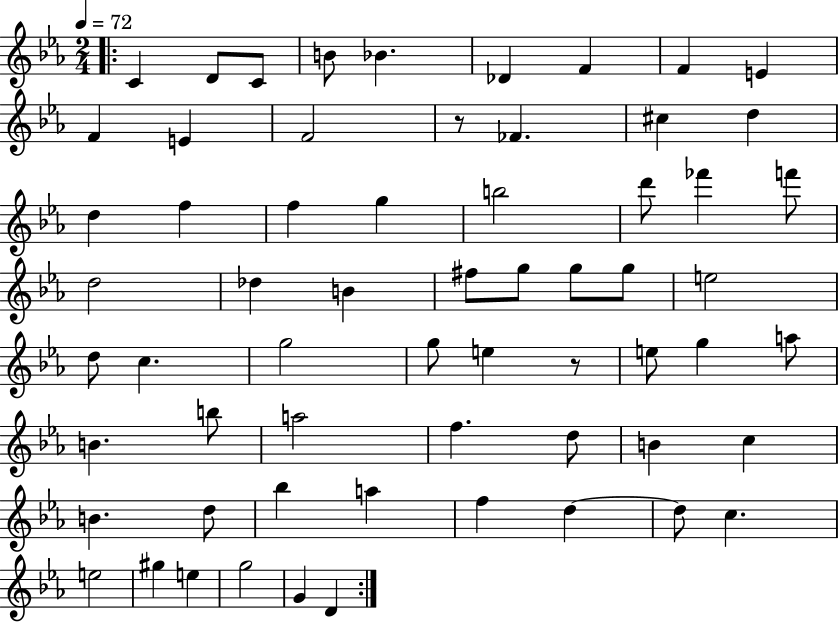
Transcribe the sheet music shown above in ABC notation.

X:1
T:
M:2/4
L:1/8
Q:1/4=72
K:Eb
|: C2 D C | =B _B3 | _D2 F2 | F2 =E2 |
F2 =E2 | F4 | z _F3 | ^c2 d2 |
d2 f2 | f2 g2 | =b4 | d' _f'2 =f' |
d4 | _d2 =B2 | ^f g g g | =e4 |
d c3 | g4 | g =e2 z | =e g2 =a |
=B3 =b | =a4 | f3 d | =B2 c2 |
=B3 d | b2 =a2 | f2 d2- | d c3 |
=e4 | ^g2 =e2 | g4 | G2 D2 :|